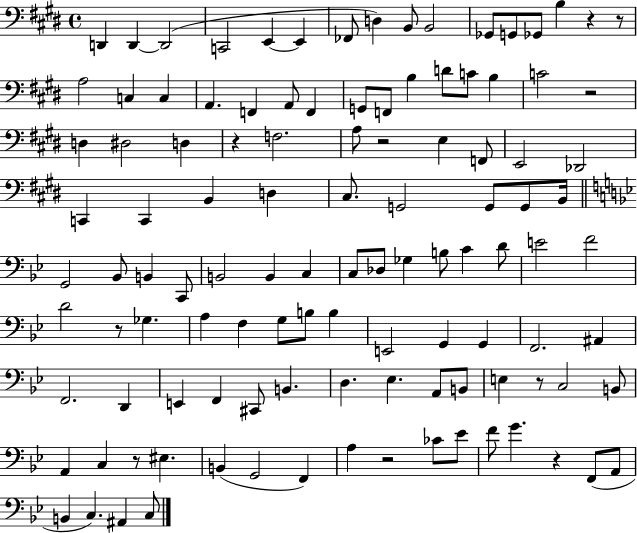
{
  \clef bass
  \time 4/4
  \defaultTimeSignature
  \key e \major
  d,4 d,4~ d,2( | c,2 e,4~ e,4 | fes,8 d4) b,8 b,2 | ges,8 g,8 ges,8 b4 r4 r8 | \break a2 c4 c4 | a,4. f,4 a,8 f,4 | g,8 f,8 b4 d'8 c'8 b4 | c'2 r2 | \break d4 dis2 d4 | r4 f2. | a8 r2 e4 f,8 | e,2 des,2 | \break c,4 c,4 b,4 d4 | cis8. g,2 g,8 g,8 b,16 | \bar "||" \break \key bes \major g,2 bes,8 b,4 c,8 | b,2 b,4 c4 | c8 des8 ges4 b8 c'4 d'8 | e'2 f'2 | \break d'2 r8 ges4. | a4 f4 g8 b8 b4 | e,2 g,4 g,4 | f,2. ais,4 | \break f,2. d,4 | e,4 f,4 cis,8 b,4. | d4. ees4. a,8 b,8 | e4 r8 c2 b,8 | \break a,4 c4 r8 eis4. | b,4( g,2 f,4) | a4 r2 ces'8 ees'8 | f'8 g'4. r4 f,8( a,8 | \break b,4 c4.) ais,4 c8 | \bar "|."
}